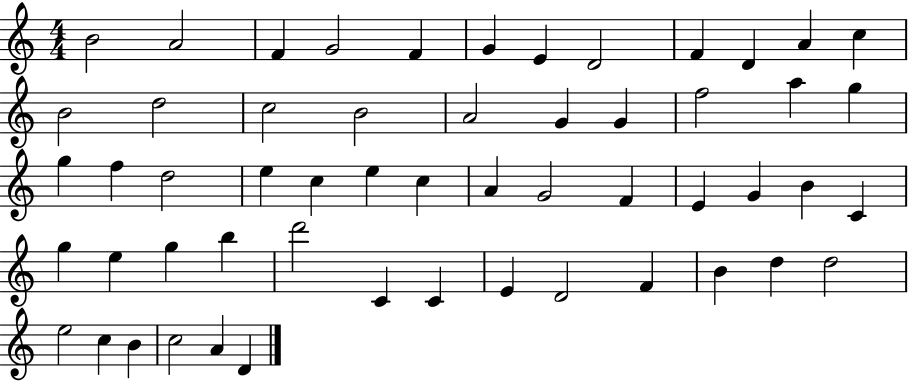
B4/h A4/h F4/q G4/h F4/q G4/q E4/q D4/h F4/q D4/q A4/q C5/q B4/h D5/h C5/h B4/h A4/h G4/q G4/q F5/h A5/q G5/q G5/q F5/q D5/h E5/q C5/q E5/q C5/q A4/q G4/h F4/q E4/q G4/q B4/q C4/q G5/q E5/q G5/q B5/q D6/h C4/q C4/q E4/q D4/h F4/q B4/q D5/q D5/h E5/h C5/q B4/q C5/h A4/q D4/q